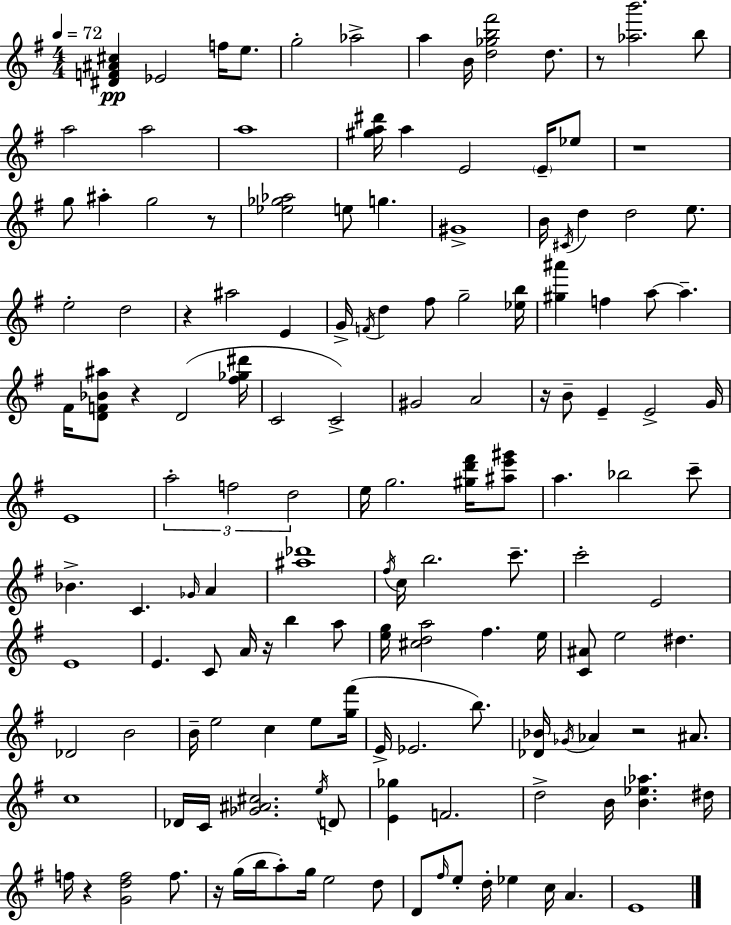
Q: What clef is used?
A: treble